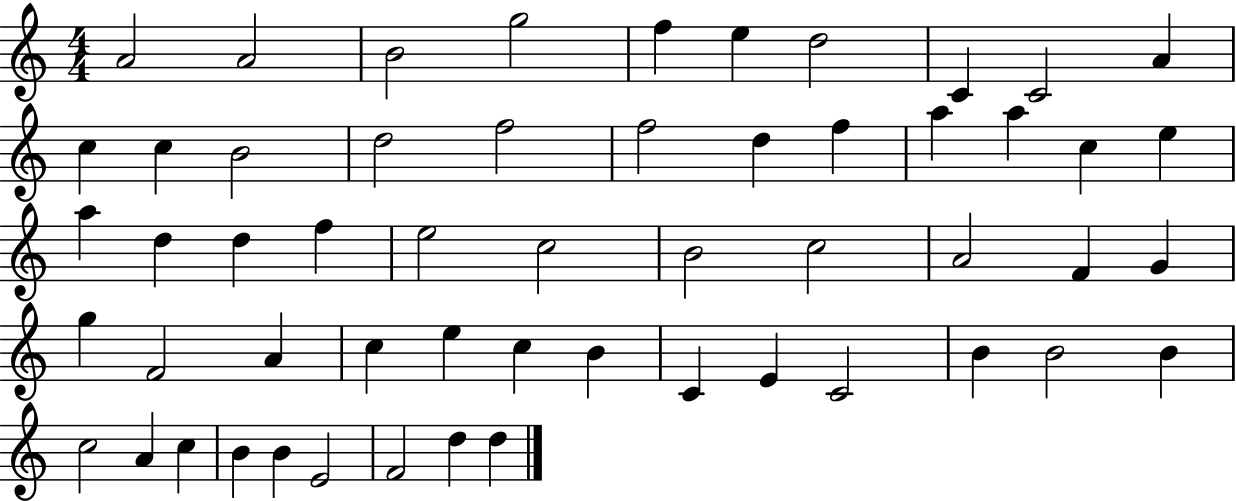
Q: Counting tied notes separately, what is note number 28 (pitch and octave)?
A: C5